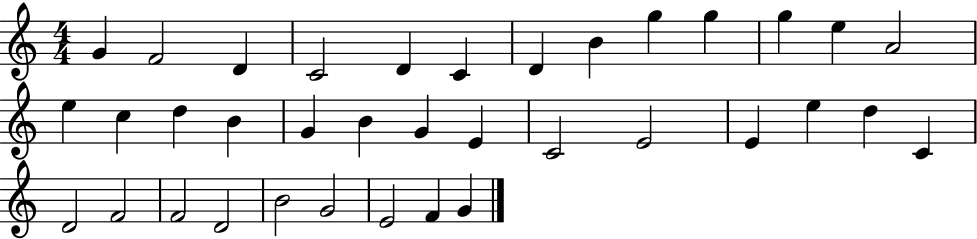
X:1
T:
M:4/4
L:1/8
K:C
G2 F4 D2 | C4 D2 C2 | D2 B2 g2 g2 | g2 e2 A4 |
e2 c2 d2 B2 | G2 B2 G2 E2 | C4 E4 | E2 e2 d2 C2 |
D4 F4 | F4 D4 | B4 G4 | E4 F2 G2 |]